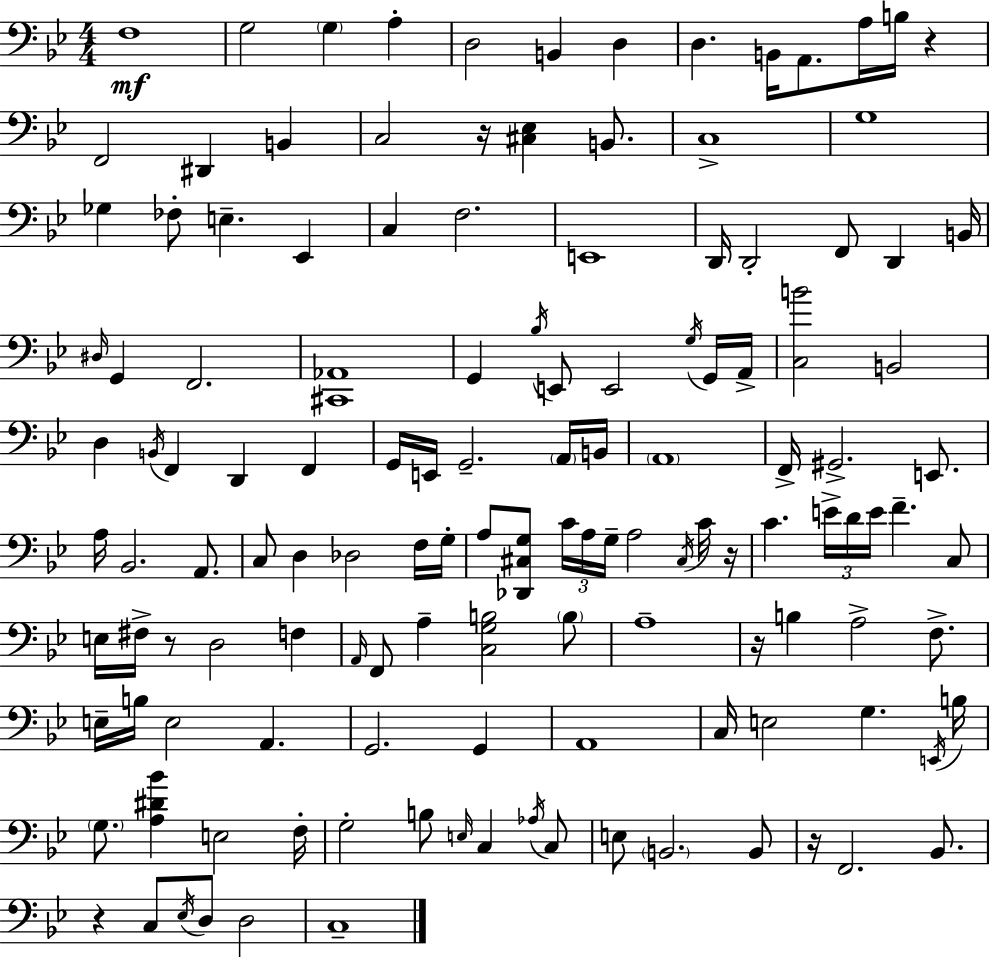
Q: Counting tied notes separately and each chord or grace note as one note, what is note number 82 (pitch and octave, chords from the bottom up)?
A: E3